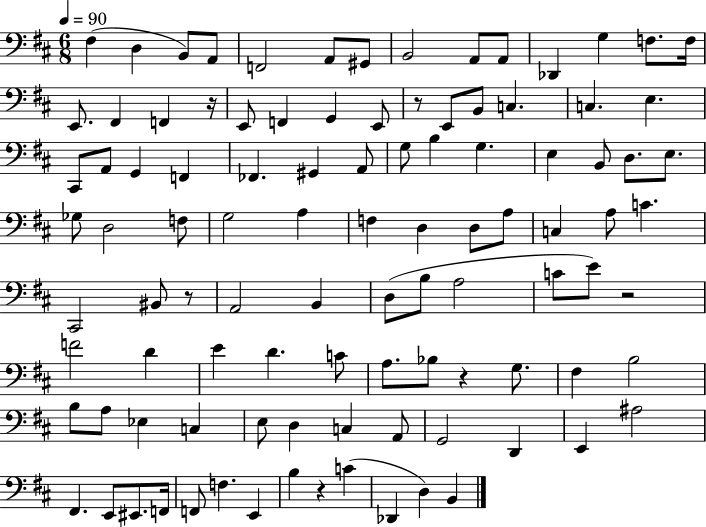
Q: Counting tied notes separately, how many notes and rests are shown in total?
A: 101